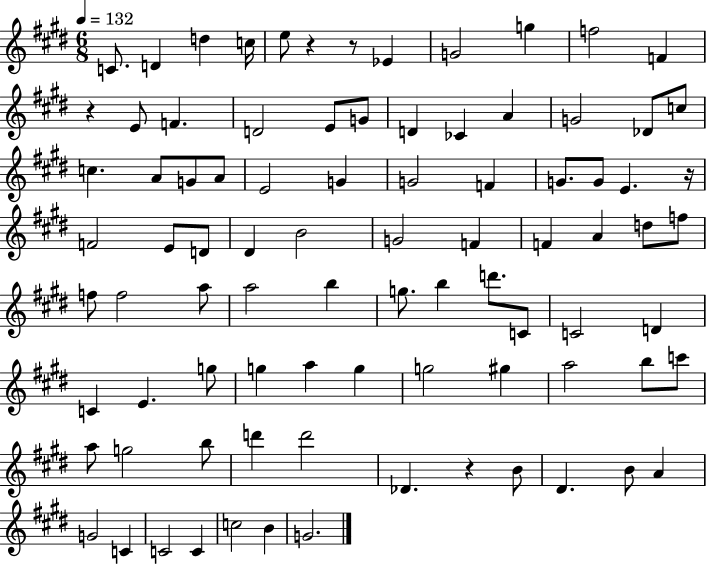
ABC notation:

X:1
T:
M:6/8
L:1/8
Q:1/4=132
K:E
=C3/2 =D2 =d2 =c/2 | e z2 z _E2 | =G4 =g2 | =f4 =F2 |
z2 E =F3 | =D4 E =G | =D2 _C2 A2 | =G4 _D =c |
=c3 A =G A | E4 =G2 | =G4 =F2 | =G3/2 =G E3 z/2 |
=F4 E =D | D2 B4 | =G4 =F2 | =F2 A2 =d =f |
=f =f4 a | a4 b2 | =g3/2 b2 =d'3/2 =C | =C4 =D2 |
=C2 E3 =g | =g2 a2 =g2 | =g4 ^g2 | a4 b =c' |
a =g4 b | =d'2 =d'4 | _D3 z2 B | D3 B A2 |
=G4 =C2 | =C4 =C2 | =c4 B2 | =G6 |]